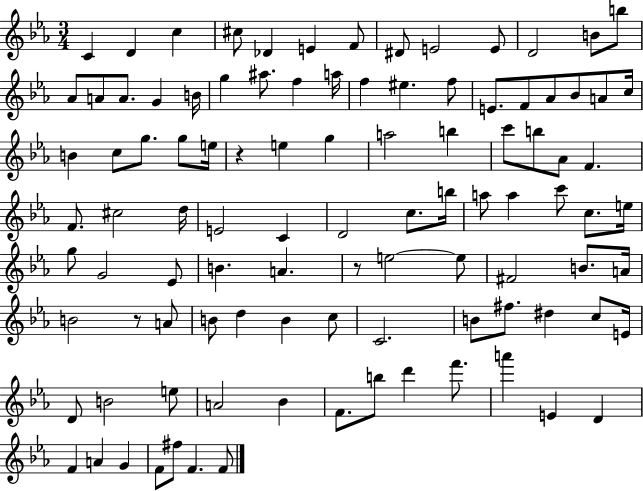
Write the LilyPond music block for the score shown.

{
  \clef treble
  \numericTimeSignature
  \time 3/4
  \key ees \major
  c'4 d'4 c''4 | cis''8 des'4 e'4 f'8 | dis'8 e'2 e'8 | d'2 b'8 b''8 | \break aes'8 a'8 a'8. g'4 b'16 | g''4 ais''8. f''4 a''16 | f''4 eis''4. f''8 | e'8. f'8 aes'8 bes'8 a'8 c''16 | \break b'4 c''8 g''8. g''8 e''16 | r4 e''4 g''4 | a''2 b''4 | c'''8 b''8 aes'8 f'4. | \break f'8. cis''2 d''16 | e'2 c'4 | d'2 c''8. b''16 | a''8 a''4 c'''8 c''8. e''16 | \break g''8 g'2 ees'8 | b'4. a'4. | r8 e''2~ e''8 | fis'2 b'8. a'16 | \break b'2 r8 a'8 | b'8 d''4 b'4 c''8 | c'2. | b'8 fis''8. dis''4 c''8 e'16 | \break d'8 b'2 e''8 | a'2 bes'4 | f'8. b''8 d'''4 f'''8. | a'''4 e'4 d'4 | \break f'4 a'4 g'4 | f'8 fis''8 f'4. f'8 | \bar "|."
}